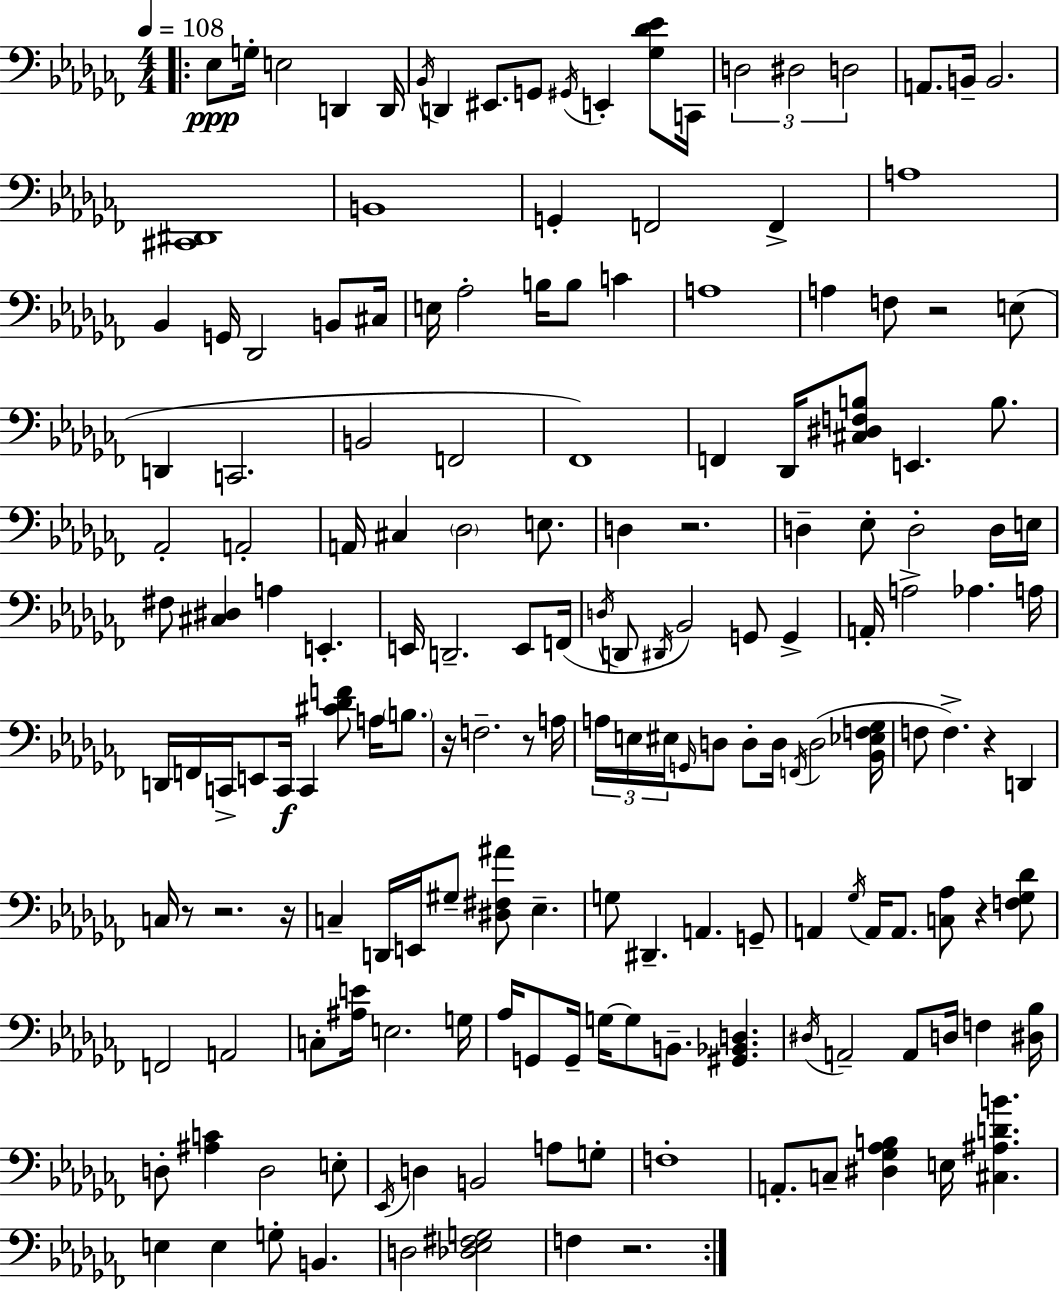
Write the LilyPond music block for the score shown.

{
  \clef bass
  \numericTimeSignature
  \time 4/4
  \key aes \minor
  \tempo 4 = 108
  \repeat volta 2 { \bar ".|:" ees8\ppp g16-. e2 d,4 d,16 | \acciaccatura { bes,16 } d,4 eis,8. g,8 \acciaccatura { gis,16 } e,4-. <ges des' ees'>8 c,16 | \tuplet 3/2 { d2 dis2 d2 } | a,8. b,16-- b,2. | \break <cis, dis,>1 | b,1 | g,4-. f,2 f,4-> | a1 | \break bes,4 g,16 des,2 b,8 cis16 | e16 aes2-. b16 b8 c'4 | a1 | a4 f8 r2 e8( | \break d,4 c,2. | b,2 f,2 | fes,1) | f,4 des,16 <cis dis f b>8 e,4. b8. | \break aes,2-. a,2-. | a,16 cis4 \parenthesize des2 e8. | d4 r2. | d4-- ees8-. d2-. d16 e16 | \break fis8 <cis dis>4 a4 e,4.-. | e,16 d,2.-- e,8 f,16( | \acciaccatura { d16 } d,8 \acciaccatura { dis,16 } bes,2) g,8 g,4-> | a,16-. a2-> aes4. a16 | \break d,16 f,16 c,16-> e,8 c,16\f c,4 <cis' des' f'>8 a16 \parenthesize b8. | r16 f2.-- r8 a16 | \tuplet 3/2 { a16 e16 eis16 } \grace { g,16 } d8 d8-. d16 \acciaccatura { f,16 }( d2 <bes, ees f ges>16 | f8 f4.->) r4 d,4 | \break c16 r8 r2. r16 | c4-- d,16 e,16 gis8-- <dis fis ais'>8 ees4.-- | g8 dis,4.-- a,4. g,8-- | a,4 \acciaccatura { ges16 } a,16 a,8. <c aes>8 r4 <f ges des'>8 | \break f,2 a,2 | c8-. <ais e'>16 e2. g16 | aes16 g,8 g,16-- g16~ g8 b,8.-- <gis, bes, d>4. | \acciaccatura { dis16 } a,2-- a,8 d16 f4 <dis bes>16 | \break d8-. <ais c'>4 d2 e8-. | \acciaccatura { ees,16 } d4 b,2 a8 g8-. | f1-. | a,8.-. c8-- <dis ges aes b>4 e16 <cis ais d' b'>4. | \break e4 e4 g8-. b,4. | d2 <des ees fis g>2 | f4 r2. | }
}